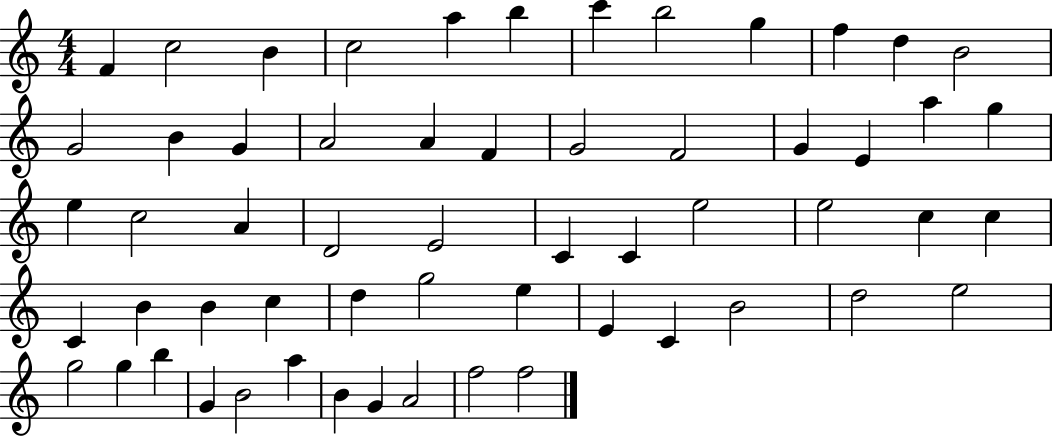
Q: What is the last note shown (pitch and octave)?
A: F5